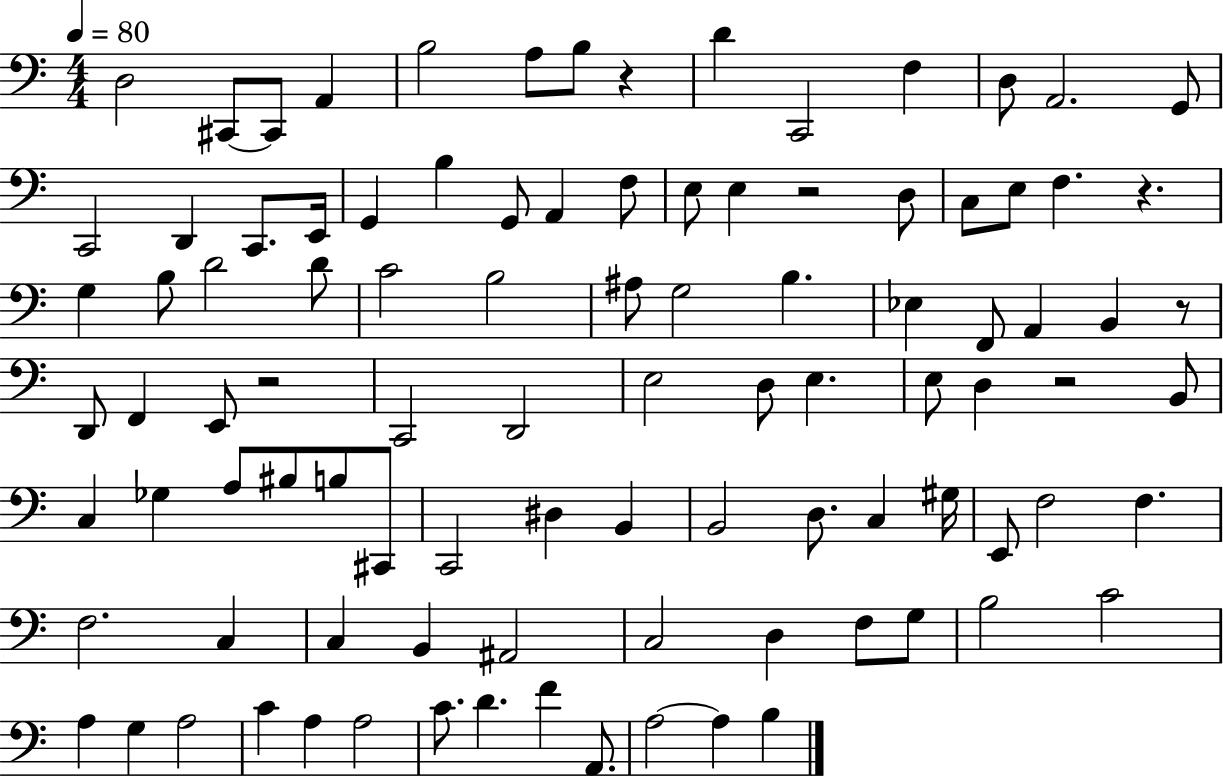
{
  \clef bass
  \numericTimeSignature
  \time 4/4
  \key c \major
  \tempo 4 = 80
  d2 cis,8~ cis,8 a,4 | b2 a8 b8 r4 | d'4 c,2 f4 | d8 a,2. g,8 | \break c,2 d,4 c,8. e,16 | g,4 b4 g,8 a,4 f8 | e8 e4 r2 d8 | c8 e8 f4. r4. | \break g4 b8 d'2 d'8 | c'2 b2 | ais8 g2 b4. | ees4 f,8 a,4 b,4 r8 | \break d,8 f,4 e,8 r2 | c,2 d,2 | e2 d8 e4. | e8 d4 r2 b,8 | \break c4 ges4 a8 bis8 b8 cis,8 | c,2 dis4 b,4 | b,2 d8. c4 gis16 | e,8 f2 f4. | \break f2. c4 | c4 b,4 ais,2 | c2 d4 f8 g8 | b2 c'2 | \break a4 g4 a2 | c'4 a4 a2 | c'8. d'4. f'4 a,8. | a2~ a4 b4 | \break \bar "|."
}